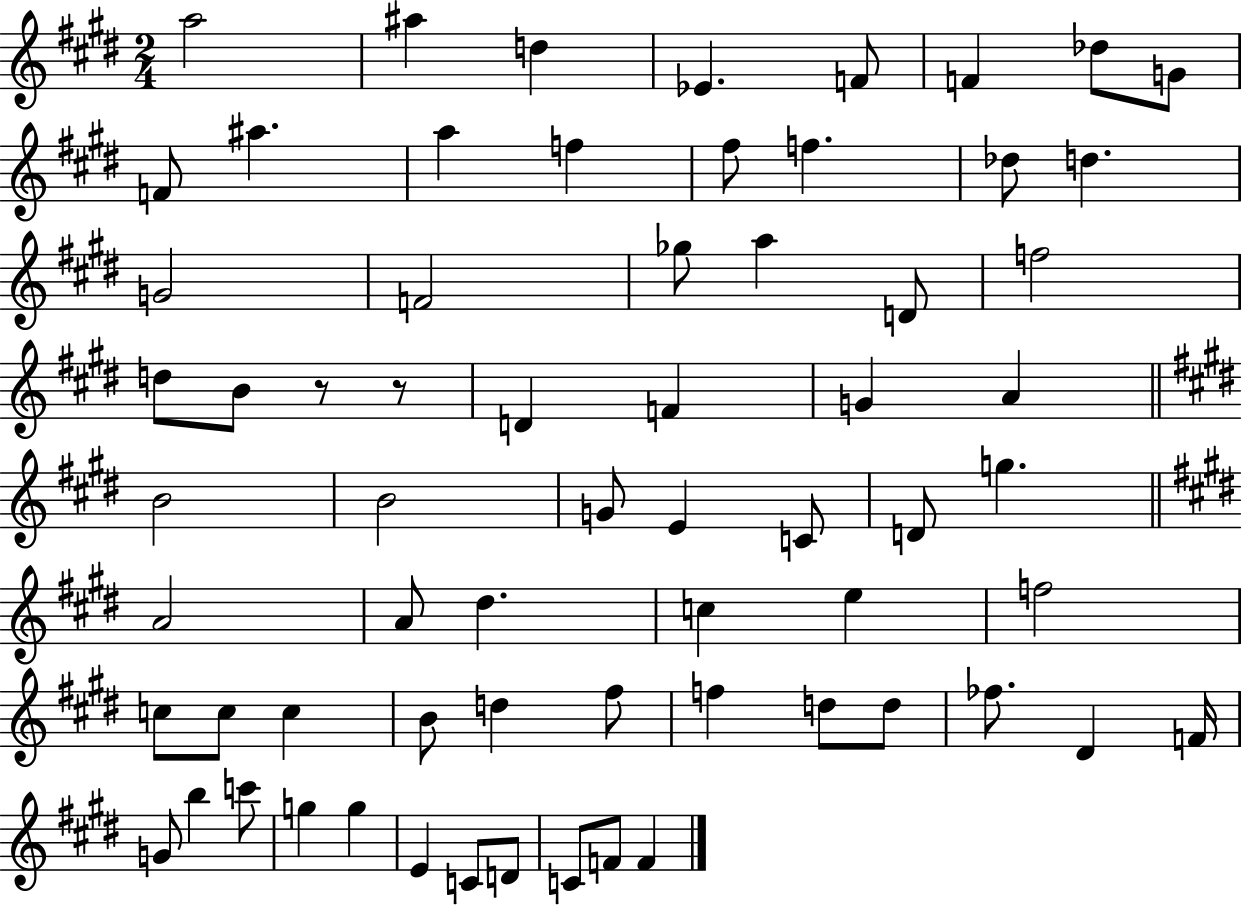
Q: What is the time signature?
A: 2/4